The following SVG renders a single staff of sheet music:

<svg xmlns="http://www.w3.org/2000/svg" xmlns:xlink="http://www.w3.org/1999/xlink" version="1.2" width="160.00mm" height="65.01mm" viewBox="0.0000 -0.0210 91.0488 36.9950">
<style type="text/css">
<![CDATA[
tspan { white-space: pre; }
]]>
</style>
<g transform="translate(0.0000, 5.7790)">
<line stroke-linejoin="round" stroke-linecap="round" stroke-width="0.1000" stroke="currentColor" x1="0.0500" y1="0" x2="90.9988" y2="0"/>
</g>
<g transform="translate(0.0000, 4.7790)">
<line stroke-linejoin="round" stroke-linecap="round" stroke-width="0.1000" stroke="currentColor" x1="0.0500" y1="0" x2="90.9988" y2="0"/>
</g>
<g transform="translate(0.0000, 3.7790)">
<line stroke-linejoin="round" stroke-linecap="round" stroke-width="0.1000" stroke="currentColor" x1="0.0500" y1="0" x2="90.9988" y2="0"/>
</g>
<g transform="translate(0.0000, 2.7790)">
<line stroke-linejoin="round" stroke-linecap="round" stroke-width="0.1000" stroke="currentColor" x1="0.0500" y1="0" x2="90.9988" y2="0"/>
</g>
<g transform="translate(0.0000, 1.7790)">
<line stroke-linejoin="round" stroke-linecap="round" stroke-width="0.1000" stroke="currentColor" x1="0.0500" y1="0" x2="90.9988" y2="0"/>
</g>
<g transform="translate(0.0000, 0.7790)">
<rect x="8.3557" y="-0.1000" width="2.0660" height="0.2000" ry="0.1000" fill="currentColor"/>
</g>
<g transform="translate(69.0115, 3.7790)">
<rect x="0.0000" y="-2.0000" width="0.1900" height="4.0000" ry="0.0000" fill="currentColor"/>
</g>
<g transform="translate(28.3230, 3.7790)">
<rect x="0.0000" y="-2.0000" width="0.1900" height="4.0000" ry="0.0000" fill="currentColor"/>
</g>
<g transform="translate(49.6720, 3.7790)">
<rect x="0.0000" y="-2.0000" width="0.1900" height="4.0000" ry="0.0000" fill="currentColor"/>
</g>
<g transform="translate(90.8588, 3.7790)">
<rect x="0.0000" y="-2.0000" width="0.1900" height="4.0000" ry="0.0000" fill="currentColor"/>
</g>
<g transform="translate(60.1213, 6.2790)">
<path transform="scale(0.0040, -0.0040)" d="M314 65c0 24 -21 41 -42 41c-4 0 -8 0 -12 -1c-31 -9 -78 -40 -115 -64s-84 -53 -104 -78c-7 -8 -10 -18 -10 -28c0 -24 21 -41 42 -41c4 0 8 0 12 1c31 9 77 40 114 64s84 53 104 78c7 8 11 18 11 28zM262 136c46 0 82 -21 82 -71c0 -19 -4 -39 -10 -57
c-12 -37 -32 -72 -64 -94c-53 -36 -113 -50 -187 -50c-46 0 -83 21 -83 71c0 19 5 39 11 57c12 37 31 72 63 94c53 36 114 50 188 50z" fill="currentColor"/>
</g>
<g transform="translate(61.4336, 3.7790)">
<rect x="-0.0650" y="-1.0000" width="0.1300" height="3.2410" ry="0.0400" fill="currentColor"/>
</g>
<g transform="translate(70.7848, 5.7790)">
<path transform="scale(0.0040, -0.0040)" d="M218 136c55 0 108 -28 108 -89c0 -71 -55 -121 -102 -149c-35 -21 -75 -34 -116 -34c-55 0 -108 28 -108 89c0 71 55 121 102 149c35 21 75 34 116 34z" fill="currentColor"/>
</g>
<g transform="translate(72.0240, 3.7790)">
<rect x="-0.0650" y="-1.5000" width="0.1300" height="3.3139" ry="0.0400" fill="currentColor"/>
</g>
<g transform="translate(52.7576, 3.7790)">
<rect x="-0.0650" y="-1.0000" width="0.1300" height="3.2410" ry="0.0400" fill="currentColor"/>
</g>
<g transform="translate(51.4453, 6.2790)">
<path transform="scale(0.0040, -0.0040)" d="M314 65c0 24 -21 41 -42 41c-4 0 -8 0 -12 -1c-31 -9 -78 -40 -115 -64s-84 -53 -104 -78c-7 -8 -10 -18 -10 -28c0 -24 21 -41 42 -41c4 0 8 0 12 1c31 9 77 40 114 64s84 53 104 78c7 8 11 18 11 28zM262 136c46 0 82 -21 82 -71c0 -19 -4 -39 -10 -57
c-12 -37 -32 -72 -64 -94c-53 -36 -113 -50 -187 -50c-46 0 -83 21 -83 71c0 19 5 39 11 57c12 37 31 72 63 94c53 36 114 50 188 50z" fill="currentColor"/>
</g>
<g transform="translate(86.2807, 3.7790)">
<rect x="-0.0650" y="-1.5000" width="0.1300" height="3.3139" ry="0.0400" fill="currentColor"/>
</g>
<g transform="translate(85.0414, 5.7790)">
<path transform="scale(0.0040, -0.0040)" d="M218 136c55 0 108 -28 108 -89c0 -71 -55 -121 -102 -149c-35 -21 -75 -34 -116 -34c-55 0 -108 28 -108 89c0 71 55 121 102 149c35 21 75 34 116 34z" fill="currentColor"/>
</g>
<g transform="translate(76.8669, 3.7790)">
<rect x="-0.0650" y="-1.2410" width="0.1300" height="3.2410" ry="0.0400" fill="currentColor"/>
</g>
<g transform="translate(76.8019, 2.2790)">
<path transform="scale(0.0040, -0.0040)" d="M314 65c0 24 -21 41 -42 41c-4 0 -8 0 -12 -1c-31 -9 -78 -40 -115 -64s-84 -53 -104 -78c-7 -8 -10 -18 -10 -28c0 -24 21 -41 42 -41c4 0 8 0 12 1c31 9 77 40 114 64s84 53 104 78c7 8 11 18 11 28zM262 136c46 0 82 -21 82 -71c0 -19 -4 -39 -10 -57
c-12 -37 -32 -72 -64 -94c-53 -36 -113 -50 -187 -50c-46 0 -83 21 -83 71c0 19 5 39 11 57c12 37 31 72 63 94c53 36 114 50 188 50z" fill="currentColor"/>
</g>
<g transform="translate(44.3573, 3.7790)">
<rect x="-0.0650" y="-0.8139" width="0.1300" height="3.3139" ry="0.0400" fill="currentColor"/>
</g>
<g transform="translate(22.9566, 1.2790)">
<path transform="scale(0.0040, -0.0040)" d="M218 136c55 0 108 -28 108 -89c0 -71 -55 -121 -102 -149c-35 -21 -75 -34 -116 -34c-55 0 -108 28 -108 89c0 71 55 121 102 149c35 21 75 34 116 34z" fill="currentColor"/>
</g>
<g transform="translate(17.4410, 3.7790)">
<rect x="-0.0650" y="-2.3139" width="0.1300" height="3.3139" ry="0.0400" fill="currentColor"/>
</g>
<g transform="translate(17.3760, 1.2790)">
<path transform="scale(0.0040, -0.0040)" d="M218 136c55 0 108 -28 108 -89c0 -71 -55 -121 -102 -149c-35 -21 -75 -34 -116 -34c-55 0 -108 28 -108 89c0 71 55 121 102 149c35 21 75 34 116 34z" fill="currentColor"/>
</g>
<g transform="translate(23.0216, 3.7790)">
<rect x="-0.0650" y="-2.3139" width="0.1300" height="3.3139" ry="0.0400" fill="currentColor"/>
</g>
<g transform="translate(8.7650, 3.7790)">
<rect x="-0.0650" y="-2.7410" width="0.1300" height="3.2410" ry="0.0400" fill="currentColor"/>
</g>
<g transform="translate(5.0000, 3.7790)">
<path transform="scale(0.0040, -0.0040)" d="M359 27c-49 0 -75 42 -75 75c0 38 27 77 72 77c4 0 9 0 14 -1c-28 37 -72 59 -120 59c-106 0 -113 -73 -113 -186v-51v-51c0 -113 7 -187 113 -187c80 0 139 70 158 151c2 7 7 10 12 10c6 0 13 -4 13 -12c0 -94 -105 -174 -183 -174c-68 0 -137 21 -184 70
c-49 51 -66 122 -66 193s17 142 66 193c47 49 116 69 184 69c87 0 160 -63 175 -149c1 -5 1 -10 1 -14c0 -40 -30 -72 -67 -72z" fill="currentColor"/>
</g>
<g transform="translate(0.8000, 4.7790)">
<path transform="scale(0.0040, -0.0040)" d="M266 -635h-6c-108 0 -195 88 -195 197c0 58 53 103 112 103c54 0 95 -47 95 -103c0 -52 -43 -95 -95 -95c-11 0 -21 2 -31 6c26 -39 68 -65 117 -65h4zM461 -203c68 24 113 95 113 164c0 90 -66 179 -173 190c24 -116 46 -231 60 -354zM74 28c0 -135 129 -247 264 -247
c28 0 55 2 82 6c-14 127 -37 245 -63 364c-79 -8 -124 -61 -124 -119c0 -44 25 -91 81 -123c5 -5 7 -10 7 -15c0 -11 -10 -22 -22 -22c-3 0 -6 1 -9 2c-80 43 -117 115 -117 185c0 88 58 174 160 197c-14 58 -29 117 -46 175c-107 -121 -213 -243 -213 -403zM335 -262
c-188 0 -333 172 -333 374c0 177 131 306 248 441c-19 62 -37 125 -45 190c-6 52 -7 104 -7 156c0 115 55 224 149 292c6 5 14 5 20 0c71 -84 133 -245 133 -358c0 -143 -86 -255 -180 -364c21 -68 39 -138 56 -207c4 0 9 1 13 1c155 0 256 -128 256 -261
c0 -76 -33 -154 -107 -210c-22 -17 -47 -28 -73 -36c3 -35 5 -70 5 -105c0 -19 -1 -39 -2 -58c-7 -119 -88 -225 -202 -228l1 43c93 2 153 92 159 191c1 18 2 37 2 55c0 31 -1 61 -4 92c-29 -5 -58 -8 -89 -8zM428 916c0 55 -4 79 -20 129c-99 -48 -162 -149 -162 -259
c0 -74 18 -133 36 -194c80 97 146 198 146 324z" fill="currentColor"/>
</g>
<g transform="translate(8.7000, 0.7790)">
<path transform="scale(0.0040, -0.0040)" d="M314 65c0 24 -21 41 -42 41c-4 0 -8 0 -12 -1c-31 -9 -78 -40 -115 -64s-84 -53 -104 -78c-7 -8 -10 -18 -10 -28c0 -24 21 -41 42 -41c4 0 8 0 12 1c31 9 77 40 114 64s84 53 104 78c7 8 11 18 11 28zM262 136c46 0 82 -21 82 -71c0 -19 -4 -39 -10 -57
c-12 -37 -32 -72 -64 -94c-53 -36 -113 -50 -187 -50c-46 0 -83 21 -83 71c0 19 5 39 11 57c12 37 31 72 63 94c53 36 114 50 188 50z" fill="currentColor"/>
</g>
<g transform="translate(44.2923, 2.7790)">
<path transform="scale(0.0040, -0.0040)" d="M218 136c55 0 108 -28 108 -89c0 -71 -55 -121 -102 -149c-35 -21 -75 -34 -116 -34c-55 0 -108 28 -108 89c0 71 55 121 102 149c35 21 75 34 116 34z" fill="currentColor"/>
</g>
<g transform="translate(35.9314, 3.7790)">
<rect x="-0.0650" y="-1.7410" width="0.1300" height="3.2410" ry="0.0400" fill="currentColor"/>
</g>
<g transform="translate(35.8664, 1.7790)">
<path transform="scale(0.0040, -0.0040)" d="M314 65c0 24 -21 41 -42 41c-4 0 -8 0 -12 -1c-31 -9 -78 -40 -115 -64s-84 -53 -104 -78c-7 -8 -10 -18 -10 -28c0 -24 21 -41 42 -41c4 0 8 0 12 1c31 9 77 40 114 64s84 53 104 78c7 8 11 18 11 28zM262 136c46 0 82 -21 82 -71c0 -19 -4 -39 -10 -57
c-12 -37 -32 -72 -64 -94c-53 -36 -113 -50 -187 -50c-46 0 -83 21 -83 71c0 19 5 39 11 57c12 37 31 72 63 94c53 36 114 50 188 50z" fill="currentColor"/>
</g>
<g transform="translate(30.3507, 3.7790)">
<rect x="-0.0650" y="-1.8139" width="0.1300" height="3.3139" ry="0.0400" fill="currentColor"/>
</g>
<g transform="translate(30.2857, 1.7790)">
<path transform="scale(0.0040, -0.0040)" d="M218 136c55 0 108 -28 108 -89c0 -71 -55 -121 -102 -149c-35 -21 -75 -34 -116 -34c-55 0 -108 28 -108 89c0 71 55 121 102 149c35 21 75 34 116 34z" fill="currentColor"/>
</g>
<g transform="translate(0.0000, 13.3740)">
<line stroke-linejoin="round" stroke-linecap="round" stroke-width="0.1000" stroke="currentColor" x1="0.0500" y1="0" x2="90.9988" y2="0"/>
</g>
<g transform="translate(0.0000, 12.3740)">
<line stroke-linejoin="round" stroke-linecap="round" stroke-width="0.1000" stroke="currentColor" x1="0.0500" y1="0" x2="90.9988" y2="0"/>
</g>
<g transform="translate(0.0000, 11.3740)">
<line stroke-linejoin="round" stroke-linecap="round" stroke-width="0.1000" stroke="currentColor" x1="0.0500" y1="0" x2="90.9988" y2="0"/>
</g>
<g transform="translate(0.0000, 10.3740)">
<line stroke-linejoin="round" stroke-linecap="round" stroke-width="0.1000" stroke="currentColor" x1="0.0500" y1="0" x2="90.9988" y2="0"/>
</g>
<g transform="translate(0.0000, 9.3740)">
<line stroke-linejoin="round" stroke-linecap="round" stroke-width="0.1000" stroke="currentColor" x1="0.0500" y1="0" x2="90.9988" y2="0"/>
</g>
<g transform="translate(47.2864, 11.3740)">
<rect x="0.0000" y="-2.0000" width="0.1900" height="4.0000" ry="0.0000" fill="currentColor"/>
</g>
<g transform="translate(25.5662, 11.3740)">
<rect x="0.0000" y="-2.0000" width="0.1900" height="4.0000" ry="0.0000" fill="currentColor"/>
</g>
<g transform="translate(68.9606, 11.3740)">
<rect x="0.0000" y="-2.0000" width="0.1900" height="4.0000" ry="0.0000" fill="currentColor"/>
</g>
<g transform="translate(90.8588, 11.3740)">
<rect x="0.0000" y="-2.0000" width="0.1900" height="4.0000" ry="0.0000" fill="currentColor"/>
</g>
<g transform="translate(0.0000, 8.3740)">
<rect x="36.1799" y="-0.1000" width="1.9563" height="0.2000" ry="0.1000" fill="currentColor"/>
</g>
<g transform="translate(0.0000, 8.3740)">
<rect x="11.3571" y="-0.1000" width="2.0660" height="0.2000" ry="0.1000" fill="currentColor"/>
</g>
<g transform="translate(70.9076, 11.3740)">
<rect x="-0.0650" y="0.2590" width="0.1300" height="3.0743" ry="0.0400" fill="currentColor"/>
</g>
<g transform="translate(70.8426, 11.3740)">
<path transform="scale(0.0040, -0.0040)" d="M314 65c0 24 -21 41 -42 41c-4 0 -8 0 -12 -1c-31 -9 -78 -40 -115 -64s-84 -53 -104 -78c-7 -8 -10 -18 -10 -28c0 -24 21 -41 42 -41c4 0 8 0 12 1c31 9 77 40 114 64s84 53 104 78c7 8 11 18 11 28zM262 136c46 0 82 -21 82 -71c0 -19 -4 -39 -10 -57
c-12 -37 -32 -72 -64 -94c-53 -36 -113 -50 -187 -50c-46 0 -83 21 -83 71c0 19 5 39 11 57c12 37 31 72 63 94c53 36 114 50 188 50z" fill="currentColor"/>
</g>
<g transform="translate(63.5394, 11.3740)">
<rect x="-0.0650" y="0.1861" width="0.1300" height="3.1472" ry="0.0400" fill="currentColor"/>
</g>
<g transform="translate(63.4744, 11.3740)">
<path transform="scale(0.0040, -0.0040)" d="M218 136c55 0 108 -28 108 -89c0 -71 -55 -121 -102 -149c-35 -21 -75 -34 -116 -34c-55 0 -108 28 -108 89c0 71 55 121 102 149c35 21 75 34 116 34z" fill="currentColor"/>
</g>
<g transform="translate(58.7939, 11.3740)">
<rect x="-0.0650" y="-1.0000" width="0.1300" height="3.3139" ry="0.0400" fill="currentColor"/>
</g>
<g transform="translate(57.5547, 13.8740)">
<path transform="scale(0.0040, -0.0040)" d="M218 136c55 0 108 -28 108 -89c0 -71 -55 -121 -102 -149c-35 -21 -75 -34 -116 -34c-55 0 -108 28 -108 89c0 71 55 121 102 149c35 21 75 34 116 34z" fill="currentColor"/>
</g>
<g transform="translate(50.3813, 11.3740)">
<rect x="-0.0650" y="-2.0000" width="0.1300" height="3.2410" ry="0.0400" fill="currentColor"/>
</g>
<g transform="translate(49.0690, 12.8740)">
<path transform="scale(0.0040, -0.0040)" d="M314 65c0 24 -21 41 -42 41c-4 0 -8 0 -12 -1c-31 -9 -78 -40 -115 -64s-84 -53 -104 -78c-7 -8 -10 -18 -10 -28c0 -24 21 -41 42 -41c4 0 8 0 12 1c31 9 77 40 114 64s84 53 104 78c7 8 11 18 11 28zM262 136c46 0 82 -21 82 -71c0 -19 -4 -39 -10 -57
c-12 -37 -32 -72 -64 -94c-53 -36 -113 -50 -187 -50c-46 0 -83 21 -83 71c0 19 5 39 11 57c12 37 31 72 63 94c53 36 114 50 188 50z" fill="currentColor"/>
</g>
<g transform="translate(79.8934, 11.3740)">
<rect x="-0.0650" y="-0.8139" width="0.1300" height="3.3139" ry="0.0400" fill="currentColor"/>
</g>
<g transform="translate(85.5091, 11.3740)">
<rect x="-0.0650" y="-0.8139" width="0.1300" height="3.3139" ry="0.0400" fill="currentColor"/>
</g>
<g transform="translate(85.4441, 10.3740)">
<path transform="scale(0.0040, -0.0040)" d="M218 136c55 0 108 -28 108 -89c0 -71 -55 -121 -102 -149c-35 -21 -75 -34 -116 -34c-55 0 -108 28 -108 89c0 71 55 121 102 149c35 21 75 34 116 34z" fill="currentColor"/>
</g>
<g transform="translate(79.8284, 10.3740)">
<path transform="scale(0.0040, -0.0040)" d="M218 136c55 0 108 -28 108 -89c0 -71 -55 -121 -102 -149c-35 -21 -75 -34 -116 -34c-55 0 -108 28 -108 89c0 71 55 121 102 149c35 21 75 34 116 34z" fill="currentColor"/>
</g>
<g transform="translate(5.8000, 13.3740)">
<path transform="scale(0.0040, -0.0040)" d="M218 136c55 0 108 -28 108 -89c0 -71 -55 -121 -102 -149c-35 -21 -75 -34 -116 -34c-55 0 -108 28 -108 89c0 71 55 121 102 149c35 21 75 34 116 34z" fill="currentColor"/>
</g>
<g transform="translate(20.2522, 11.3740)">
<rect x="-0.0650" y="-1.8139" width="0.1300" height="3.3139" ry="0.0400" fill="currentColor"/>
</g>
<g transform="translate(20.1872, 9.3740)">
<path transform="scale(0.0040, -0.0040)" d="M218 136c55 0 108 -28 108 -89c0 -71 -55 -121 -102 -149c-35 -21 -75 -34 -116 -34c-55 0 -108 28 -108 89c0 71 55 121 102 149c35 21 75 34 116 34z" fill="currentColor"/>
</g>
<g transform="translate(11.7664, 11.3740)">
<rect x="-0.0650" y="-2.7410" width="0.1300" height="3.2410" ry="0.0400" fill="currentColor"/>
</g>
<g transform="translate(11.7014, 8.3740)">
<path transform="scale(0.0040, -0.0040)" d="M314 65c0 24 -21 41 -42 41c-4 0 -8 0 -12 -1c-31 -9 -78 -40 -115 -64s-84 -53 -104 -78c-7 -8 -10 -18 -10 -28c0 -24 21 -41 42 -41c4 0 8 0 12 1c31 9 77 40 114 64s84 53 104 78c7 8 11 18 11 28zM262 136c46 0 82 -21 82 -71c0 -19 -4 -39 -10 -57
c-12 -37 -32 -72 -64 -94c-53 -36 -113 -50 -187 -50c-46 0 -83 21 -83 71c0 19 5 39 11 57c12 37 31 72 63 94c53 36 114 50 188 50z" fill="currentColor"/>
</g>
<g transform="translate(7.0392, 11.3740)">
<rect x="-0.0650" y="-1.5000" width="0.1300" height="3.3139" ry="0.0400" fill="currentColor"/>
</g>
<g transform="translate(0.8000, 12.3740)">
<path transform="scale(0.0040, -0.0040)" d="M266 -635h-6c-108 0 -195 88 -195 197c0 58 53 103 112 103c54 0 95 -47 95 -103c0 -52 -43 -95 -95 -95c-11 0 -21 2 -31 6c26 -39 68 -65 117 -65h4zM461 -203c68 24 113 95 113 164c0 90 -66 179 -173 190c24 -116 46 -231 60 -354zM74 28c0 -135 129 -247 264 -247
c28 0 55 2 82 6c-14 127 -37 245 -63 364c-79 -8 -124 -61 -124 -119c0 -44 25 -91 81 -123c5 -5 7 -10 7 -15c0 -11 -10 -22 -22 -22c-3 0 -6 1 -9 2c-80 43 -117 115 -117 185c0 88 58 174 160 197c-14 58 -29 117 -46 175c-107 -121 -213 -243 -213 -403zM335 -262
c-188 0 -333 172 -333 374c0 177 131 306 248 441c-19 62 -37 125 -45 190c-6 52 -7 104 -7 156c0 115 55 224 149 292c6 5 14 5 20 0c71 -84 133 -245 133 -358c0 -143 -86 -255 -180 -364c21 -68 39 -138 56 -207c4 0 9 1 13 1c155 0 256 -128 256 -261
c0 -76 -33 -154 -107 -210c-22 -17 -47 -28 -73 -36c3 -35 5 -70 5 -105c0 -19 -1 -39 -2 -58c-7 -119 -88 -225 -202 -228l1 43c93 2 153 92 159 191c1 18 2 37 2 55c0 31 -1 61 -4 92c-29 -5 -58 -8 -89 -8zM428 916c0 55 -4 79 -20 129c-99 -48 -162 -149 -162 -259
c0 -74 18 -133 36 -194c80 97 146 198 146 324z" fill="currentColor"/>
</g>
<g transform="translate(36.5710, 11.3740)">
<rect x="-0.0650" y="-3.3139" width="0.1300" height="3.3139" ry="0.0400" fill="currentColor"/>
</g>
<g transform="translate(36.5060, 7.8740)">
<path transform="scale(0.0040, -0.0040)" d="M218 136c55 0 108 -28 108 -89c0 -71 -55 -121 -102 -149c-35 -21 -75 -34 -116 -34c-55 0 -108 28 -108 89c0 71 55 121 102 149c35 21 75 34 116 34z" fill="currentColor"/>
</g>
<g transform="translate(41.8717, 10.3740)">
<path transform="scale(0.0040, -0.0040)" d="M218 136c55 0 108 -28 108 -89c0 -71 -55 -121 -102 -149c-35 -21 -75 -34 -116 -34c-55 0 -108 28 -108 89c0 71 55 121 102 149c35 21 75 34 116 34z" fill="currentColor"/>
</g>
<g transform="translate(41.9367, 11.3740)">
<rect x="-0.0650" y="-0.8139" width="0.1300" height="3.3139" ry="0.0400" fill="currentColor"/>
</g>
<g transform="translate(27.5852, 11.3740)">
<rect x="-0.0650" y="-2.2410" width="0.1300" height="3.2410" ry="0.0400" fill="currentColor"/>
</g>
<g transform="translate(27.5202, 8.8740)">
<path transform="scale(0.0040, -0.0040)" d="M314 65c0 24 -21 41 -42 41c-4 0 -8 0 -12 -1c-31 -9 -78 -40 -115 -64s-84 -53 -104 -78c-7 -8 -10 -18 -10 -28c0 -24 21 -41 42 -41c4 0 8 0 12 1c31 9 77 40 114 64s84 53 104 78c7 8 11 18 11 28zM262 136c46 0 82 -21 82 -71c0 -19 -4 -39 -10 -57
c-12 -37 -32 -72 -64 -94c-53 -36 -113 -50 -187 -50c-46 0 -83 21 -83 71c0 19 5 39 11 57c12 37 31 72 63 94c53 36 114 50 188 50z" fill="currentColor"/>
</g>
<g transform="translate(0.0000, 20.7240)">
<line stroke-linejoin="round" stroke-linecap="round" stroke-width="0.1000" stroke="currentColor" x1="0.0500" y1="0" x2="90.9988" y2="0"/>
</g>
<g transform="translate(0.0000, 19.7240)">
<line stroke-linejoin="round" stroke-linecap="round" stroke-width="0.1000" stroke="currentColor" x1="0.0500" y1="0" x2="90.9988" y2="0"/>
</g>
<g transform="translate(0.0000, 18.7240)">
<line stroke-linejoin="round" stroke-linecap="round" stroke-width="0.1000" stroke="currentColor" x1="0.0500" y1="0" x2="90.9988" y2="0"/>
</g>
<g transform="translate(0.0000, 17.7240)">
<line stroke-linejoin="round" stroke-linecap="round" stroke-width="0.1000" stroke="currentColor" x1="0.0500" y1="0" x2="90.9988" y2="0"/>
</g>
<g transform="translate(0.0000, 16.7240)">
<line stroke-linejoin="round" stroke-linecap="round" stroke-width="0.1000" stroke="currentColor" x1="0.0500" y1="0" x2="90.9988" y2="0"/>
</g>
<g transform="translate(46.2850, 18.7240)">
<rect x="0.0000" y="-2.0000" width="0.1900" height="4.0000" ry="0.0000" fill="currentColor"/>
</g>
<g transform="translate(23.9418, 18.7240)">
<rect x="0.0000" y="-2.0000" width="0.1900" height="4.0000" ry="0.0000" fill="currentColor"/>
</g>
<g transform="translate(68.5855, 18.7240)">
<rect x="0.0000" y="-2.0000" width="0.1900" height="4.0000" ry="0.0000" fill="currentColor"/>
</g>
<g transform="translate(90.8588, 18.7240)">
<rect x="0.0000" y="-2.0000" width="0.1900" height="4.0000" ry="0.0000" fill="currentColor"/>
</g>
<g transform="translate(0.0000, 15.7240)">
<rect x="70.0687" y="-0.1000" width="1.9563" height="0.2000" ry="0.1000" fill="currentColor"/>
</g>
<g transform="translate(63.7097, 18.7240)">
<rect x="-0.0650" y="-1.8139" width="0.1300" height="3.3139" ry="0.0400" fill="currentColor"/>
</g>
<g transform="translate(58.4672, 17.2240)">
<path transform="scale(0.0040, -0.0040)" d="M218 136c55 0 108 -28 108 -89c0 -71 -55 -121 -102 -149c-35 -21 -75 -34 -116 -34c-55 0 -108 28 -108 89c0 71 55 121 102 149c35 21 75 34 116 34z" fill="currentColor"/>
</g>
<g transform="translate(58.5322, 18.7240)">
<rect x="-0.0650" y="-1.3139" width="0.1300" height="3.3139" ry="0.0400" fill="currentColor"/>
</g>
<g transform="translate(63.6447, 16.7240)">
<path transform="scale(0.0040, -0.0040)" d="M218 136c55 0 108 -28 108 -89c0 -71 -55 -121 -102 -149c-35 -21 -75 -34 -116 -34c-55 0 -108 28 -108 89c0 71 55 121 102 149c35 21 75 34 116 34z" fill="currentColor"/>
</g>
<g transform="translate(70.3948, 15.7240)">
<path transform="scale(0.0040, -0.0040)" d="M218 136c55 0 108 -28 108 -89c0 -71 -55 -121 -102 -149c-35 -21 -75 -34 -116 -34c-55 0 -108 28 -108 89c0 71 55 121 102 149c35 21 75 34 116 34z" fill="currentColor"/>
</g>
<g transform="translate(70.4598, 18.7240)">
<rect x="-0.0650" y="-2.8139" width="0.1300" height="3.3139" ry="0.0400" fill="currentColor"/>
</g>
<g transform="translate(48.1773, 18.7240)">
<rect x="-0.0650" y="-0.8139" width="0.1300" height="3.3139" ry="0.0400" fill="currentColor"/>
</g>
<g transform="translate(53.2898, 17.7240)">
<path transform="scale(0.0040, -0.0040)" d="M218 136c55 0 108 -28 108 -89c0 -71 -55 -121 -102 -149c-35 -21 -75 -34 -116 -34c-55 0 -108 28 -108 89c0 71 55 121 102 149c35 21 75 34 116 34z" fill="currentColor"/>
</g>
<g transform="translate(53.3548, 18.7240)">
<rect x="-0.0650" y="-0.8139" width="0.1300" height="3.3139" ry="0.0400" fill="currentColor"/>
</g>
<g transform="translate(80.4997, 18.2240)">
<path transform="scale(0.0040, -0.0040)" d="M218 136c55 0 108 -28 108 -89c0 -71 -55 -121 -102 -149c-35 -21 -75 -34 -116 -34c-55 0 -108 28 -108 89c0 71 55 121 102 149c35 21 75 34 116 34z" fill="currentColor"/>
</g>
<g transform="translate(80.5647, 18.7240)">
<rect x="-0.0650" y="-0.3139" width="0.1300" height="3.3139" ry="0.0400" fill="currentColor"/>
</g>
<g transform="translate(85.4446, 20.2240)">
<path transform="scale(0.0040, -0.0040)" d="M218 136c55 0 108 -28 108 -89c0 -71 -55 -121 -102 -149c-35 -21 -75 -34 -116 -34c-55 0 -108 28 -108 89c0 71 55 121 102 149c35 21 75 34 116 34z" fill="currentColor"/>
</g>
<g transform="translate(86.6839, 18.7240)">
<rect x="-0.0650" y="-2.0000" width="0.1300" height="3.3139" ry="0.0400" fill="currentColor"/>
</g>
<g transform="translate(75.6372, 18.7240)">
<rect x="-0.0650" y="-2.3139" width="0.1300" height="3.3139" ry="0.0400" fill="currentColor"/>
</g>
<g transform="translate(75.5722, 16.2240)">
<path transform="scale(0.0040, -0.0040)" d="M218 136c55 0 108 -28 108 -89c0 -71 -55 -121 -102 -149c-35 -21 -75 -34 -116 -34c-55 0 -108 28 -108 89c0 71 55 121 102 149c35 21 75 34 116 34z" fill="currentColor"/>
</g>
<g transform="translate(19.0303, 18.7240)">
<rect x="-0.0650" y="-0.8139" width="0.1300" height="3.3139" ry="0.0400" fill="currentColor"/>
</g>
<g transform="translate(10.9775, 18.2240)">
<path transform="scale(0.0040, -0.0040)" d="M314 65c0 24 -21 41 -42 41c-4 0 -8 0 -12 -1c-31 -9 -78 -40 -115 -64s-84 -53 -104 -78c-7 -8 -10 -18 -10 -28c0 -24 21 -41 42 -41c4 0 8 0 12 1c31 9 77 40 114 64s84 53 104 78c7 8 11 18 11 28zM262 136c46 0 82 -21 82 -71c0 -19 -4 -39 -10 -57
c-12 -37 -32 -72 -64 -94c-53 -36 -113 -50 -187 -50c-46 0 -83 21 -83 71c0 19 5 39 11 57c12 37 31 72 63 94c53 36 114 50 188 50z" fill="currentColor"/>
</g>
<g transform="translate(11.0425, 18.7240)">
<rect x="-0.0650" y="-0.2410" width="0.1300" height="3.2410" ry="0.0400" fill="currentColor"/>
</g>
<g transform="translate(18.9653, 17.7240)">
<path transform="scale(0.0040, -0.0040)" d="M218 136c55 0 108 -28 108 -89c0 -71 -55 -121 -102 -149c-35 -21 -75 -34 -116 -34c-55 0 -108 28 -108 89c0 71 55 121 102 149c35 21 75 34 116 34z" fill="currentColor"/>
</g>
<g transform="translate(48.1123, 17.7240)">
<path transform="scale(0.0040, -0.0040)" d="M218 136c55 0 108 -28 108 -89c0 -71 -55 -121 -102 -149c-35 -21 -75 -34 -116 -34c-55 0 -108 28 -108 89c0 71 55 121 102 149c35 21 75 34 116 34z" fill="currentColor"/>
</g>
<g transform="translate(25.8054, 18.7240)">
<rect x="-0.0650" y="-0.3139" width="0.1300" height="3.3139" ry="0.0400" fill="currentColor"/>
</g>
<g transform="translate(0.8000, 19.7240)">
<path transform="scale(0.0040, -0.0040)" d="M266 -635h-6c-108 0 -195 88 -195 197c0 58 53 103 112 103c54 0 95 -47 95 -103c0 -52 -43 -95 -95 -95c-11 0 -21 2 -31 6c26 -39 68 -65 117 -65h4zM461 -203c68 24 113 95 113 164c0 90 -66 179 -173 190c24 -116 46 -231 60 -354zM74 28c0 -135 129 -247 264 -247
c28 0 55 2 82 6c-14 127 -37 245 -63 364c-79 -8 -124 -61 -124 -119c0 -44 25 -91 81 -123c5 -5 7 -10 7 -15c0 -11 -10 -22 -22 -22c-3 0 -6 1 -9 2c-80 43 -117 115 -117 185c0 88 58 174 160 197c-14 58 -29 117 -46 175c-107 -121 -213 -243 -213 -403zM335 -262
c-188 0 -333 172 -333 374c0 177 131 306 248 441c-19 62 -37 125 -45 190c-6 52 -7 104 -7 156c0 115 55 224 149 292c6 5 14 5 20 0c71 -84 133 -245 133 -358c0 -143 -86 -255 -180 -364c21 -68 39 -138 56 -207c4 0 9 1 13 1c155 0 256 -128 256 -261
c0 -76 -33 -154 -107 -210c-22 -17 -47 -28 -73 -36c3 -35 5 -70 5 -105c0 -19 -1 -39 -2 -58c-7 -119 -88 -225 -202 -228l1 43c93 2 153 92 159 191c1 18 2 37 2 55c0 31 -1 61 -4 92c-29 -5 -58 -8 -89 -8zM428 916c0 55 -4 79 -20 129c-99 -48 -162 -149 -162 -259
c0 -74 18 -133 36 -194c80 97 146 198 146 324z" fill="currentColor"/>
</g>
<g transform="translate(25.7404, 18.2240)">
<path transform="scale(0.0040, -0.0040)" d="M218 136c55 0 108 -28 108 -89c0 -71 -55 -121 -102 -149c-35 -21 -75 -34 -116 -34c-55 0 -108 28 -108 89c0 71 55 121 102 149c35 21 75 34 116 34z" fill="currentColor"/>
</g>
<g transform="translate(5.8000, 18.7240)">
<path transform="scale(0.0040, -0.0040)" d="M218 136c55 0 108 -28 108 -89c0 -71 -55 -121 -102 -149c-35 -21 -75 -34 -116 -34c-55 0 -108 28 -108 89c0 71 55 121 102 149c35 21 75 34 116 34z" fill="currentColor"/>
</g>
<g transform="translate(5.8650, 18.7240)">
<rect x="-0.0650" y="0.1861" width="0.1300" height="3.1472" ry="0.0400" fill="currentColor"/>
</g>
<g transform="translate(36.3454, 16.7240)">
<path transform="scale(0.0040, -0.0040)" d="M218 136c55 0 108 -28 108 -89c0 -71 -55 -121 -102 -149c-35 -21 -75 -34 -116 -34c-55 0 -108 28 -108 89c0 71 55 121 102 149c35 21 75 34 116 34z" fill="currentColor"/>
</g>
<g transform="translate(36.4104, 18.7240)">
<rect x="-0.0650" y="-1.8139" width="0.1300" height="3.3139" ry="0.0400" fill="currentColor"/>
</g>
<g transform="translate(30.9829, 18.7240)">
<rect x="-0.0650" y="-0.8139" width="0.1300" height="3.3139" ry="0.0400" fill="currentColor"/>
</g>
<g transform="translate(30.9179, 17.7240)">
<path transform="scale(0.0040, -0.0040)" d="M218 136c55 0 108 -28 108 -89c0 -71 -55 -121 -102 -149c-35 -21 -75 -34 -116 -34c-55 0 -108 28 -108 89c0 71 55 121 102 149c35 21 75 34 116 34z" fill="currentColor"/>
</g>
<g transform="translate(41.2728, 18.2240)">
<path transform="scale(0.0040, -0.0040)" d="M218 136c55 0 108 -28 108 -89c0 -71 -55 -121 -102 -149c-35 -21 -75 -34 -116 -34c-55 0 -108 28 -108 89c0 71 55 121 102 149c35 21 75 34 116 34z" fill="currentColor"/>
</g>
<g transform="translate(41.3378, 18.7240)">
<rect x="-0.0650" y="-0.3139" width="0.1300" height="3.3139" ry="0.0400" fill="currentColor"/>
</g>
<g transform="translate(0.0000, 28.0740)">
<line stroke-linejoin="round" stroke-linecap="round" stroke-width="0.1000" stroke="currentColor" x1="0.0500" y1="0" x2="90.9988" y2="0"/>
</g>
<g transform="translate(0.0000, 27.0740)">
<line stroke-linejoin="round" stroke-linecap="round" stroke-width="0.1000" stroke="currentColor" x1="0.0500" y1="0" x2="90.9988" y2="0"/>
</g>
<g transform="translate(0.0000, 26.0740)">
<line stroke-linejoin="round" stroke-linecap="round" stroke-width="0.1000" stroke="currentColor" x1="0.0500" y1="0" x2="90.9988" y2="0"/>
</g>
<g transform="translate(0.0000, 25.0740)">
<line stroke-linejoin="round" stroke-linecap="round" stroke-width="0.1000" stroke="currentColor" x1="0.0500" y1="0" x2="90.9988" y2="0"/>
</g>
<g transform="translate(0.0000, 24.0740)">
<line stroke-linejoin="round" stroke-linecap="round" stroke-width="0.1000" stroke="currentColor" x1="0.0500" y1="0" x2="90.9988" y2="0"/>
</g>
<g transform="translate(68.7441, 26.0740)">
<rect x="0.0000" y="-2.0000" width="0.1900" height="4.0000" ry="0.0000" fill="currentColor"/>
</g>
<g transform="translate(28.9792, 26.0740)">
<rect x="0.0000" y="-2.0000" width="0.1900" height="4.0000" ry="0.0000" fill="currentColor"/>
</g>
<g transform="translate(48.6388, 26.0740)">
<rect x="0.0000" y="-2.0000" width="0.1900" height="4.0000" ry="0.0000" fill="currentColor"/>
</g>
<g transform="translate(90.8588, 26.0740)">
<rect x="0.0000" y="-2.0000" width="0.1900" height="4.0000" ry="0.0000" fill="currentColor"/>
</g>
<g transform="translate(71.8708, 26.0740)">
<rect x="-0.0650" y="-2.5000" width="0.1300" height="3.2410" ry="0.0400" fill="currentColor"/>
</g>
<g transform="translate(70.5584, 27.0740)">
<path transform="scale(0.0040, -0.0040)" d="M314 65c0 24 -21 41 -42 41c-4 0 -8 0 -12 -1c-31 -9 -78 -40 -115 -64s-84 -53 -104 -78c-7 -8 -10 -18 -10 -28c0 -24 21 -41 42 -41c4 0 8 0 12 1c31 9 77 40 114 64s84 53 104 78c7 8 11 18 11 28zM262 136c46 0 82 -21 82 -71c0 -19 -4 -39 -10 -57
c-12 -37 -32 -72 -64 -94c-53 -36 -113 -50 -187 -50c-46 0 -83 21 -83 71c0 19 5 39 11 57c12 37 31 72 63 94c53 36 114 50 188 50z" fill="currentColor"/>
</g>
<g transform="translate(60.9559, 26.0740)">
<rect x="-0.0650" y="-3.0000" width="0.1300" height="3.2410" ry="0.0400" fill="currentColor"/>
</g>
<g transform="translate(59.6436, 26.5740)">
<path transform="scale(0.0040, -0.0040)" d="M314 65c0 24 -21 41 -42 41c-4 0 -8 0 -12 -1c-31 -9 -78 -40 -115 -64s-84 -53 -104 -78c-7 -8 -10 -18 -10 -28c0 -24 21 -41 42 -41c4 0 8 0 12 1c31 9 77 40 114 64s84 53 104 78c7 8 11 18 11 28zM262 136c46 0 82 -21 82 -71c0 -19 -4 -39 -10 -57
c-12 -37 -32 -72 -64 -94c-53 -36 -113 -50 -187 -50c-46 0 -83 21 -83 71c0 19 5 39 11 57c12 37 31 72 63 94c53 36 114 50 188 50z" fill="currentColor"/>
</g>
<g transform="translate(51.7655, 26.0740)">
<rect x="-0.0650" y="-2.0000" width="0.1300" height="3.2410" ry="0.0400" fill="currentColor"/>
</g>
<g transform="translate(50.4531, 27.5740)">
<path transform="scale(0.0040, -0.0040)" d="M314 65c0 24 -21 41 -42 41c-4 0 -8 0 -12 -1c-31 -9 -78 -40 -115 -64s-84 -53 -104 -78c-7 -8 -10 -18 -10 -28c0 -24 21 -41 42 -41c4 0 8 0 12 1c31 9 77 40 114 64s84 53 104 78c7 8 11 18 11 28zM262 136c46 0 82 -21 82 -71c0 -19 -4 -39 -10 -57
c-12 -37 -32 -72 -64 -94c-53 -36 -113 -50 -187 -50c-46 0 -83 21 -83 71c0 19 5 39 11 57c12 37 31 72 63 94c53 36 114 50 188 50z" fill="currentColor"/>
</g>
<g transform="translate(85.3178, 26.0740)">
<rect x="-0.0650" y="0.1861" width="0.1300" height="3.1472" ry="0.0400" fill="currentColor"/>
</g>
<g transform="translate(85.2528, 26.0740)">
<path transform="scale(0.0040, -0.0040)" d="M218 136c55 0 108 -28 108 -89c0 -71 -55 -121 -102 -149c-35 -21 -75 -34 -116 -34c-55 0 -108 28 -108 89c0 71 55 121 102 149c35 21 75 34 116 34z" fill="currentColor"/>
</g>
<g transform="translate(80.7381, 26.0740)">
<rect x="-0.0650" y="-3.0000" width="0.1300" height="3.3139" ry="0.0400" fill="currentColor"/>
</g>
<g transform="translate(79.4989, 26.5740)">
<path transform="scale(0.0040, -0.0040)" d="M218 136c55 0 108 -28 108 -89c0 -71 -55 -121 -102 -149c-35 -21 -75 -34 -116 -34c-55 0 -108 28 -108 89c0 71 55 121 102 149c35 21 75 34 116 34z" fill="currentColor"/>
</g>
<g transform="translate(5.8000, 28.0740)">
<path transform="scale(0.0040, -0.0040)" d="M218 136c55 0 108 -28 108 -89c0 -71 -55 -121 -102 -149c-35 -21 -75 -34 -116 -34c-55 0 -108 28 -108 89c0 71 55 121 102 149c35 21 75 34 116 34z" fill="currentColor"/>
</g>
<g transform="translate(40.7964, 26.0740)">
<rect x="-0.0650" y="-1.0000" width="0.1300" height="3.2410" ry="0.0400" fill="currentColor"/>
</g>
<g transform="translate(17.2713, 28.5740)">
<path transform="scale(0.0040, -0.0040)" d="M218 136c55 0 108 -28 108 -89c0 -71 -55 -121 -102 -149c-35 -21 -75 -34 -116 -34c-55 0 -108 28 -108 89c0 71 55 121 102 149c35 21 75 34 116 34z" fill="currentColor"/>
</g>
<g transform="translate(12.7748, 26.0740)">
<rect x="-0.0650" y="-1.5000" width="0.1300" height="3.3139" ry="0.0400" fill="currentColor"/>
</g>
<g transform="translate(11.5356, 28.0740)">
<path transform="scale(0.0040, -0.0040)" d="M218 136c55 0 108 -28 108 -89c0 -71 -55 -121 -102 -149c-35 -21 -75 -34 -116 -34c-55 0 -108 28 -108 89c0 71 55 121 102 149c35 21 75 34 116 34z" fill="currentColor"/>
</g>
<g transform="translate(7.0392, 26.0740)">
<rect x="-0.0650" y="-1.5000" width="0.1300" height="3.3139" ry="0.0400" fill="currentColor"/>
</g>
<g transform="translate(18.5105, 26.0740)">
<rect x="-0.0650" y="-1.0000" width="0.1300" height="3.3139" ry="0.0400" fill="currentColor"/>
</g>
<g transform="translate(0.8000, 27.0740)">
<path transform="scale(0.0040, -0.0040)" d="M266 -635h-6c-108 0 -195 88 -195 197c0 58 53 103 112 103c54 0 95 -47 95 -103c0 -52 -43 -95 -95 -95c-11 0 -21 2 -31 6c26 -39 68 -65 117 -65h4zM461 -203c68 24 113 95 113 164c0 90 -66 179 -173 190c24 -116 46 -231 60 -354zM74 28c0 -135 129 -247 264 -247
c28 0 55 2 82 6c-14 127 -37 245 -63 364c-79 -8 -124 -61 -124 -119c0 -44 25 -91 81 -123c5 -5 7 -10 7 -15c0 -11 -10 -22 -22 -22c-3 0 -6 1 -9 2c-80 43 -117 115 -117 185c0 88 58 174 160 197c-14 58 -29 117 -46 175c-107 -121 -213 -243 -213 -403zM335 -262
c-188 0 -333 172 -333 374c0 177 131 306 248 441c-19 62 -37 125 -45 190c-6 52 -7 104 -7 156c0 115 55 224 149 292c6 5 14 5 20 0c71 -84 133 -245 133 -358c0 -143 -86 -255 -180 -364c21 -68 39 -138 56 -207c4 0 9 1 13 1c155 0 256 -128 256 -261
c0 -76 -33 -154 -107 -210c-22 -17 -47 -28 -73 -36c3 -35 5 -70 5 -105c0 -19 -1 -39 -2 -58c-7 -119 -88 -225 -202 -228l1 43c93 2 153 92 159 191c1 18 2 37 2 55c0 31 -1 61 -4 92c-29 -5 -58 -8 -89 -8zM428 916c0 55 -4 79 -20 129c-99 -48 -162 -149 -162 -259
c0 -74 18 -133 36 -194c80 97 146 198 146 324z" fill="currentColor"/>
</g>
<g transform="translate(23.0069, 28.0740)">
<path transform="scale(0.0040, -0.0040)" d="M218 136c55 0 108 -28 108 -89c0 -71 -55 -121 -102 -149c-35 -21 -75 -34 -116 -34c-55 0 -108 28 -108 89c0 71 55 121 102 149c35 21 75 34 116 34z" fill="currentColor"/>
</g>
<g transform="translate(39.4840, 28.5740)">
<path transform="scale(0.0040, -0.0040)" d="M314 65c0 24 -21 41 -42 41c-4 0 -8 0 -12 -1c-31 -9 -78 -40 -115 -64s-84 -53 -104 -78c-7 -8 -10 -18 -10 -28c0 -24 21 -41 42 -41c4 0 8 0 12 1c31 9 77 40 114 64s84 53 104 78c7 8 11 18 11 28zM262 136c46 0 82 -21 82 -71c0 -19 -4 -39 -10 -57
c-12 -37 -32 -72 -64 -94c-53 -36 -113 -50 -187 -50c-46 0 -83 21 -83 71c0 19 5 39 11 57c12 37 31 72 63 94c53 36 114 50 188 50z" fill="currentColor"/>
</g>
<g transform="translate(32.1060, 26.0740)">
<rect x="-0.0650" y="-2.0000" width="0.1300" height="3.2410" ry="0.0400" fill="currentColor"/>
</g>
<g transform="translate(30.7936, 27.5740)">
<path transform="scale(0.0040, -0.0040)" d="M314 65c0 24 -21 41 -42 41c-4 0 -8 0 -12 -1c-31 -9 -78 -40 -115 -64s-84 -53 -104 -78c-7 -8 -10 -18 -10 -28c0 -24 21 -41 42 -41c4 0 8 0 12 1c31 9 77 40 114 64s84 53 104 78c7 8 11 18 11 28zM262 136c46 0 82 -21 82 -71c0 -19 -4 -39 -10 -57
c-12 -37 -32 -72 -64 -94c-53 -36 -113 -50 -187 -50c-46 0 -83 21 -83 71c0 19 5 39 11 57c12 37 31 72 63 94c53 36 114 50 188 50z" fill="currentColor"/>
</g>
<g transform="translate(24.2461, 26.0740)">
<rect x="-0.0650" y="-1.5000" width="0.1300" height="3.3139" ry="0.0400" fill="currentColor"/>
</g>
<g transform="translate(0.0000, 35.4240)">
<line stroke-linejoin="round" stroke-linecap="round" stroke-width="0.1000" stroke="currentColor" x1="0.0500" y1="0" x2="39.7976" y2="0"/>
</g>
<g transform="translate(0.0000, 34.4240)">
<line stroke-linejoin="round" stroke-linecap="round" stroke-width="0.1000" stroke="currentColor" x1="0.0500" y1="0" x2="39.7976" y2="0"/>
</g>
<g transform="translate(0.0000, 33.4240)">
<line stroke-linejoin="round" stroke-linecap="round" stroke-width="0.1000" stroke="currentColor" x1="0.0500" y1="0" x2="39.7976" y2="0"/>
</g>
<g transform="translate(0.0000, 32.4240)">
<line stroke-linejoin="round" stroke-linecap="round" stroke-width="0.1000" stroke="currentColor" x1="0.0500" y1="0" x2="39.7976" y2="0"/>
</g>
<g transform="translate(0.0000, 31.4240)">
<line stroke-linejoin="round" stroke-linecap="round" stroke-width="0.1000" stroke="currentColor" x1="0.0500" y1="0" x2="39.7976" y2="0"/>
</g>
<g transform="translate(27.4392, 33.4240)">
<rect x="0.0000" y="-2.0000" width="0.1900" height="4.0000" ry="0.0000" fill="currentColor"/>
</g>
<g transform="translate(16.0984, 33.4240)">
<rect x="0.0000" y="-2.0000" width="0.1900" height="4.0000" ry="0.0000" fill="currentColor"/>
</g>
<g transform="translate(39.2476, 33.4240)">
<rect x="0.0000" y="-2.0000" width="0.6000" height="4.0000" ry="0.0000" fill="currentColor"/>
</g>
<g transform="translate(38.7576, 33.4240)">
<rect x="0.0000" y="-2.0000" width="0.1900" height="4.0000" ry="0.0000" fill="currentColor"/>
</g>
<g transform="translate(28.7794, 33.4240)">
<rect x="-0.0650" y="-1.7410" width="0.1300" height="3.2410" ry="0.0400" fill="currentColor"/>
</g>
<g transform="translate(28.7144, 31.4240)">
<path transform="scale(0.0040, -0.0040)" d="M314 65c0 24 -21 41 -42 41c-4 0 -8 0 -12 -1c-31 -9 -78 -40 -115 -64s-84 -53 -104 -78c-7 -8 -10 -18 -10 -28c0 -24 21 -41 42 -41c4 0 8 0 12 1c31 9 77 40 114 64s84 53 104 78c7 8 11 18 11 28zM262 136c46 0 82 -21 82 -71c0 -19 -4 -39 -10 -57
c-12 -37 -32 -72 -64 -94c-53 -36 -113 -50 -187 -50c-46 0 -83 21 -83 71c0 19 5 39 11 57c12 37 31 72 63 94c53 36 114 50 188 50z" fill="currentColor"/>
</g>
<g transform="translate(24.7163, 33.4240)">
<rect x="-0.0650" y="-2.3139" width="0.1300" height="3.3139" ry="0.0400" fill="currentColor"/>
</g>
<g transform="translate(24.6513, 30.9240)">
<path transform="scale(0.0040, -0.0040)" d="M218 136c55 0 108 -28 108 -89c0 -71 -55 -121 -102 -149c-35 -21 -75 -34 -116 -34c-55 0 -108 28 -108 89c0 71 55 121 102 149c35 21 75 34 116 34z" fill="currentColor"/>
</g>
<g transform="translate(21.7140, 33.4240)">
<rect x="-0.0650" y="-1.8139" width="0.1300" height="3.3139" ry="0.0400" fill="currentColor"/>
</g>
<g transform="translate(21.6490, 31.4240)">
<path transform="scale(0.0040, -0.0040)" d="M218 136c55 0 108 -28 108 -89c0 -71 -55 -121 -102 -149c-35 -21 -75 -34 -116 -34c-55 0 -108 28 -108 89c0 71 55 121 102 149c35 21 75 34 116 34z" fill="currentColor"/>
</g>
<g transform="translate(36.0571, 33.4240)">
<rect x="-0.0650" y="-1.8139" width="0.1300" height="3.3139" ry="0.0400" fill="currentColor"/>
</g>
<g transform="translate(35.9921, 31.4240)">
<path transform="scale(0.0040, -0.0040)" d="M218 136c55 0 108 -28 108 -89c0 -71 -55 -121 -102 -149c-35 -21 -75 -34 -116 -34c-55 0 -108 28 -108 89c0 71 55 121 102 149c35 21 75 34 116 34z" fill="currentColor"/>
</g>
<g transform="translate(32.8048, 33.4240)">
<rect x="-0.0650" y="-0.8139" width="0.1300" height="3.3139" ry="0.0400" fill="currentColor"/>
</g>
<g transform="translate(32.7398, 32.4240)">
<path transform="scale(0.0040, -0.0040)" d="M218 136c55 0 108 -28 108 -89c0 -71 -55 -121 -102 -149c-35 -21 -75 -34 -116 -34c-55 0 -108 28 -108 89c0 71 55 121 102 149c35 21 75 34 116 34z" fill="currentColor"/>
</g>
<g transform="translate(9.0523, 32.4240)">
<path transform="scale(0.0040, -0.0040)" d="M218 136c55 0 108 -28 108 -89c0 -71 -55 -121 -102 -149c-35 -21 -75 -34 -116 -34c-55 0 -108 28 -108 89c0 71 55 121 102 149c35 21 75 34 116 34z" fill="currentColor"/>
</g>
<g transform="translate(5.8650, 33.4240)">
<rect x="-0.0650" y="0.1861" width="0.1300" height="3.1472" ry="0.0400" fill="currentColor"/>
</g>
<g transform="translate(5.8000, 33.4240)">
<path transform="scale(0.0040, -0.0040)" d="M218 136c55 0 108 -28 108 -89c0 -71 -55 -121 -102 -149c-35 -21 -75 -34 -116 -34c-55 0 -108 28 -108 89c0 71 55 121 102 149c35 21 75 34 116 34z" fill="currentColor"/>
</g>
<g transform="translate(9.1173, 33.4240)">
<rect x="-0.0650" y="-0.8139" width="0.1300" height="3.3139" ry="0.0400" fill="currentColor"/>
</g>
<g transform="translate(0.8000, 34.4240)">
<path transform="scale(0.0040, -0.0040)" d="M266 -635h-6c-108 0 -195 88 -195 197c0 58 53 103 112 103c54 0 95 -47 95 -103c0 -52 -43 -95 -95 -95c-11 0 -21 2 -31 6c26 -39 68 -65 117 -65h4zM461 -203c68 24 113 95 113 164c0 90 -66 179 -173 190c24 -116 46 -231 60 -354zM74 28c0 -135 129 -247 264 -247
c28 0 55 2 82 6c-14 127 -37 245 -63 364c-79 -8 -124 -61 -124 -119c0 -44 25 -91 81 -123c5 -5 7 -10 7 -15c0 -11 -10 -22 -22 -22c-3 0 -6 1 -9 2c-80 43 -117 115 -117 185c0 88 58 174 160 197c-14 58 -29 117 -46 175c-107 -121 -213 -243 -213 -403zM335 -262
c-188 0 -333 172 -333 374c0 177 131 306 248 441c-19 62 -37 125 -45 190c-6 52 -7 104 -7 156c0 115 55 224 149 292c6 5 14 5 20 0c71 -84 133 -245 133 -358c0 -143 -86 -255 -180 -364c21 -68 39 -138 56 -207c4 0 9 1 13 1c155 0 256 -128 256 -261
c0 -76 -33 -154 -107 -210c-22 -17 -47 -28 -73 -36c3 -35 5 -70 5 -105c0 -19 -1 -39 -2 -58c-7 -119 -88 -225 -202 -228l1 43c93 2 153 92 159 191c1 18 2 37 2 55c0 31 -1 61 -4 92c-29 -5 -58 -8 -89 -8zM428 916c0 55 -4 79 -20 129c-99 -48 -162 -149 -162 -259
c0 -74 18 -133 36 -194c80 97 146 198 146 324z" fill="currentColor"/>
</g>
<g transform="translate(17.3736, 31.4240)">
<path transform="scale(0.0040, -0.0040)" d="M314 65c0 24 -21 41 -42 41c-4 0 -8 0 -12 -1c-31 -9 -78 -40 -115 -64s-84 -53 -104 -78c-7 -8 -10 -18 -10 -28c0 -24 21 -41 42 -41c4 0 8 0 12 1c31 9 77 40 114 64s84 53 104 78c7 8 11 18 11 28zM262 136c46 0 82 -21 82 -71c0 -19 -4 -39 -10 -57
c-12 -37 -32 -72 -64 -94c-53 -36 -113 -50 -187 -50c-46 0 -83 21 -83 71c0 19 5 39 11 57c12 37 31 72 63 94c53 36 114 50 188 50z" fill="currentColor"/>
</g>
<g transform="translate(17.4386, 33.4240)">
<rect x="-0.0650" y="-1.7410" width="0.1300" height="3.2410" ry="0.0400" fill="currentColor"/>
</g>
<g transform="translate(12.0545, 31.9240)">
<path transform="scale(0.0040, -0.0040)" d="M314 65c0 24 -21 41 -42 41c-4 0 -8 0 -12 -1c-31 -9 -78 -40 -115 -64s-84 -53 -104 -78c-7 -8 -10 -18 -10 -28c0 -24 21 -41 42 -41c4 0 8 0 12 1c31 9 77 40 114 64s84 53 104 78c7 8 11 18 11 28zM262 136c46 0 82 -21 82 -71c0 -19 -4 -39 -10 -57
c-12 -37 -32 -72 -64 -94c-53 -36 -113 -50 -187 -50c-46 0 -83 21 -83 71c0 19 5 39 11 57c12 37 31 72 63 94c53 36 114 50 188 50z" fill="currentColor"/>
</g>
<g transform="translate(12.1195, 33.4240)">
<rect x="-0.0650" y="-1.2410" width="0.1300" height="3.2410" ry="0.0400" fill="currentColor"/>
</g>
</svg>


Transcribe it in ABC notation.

X:1
T:
M:C
L:1/8
K:C
a4 g2 g2 | f2 f4 d2 | D4 D4 | E2 e4 E2 |
E2 a4 f2 | g4 b2 d2 | F4 D2 B2 | B4 d2 d2 |
B2 c4 d2 | c2 d2 f2 c2 | d2 d2 e2 f2 | a2 g2 c2 F2 |
E2 E2 D2 E2 | F4 D4 | F4 A4 | G4 A2 B2 |
B2 d2 e4 | f4 f2 g2 | f4 d2 f2 |]